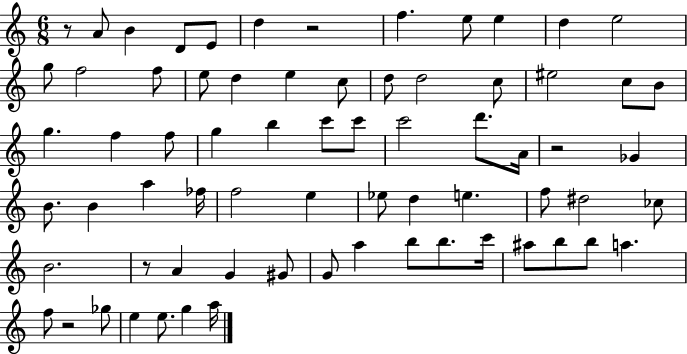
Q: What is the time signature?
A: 6/8